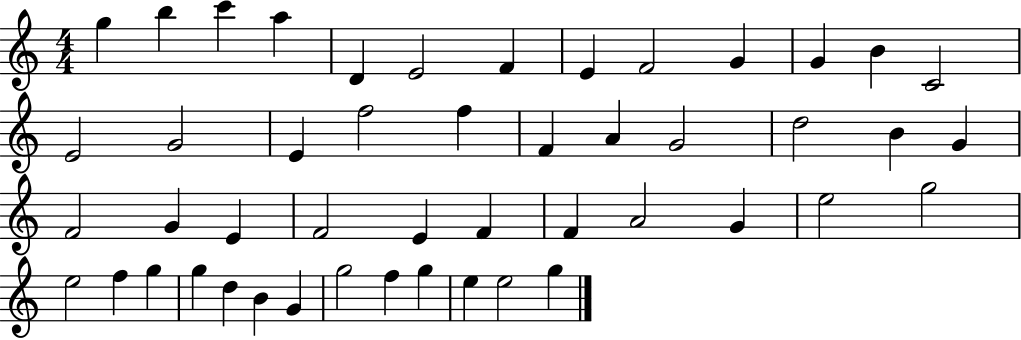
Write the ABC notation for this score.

X:1
T:
M:4/4
L:1/8
K:C
g2 b2 c'2 a2 | D2 E4 F2 | E2 F4 G2 | G2 B2 C4 |
E4 G4 | E2 f4 f2 | F2 A2 G4 | d4 B2 G2 |
F4 G2 E2 | F4 E2 F2 | F2 A4 G2 | e4 g4 |
e4 f2 g2 | g2 d2 B2 G2 | g4 f2 g2 | e2 e4 g2 |]